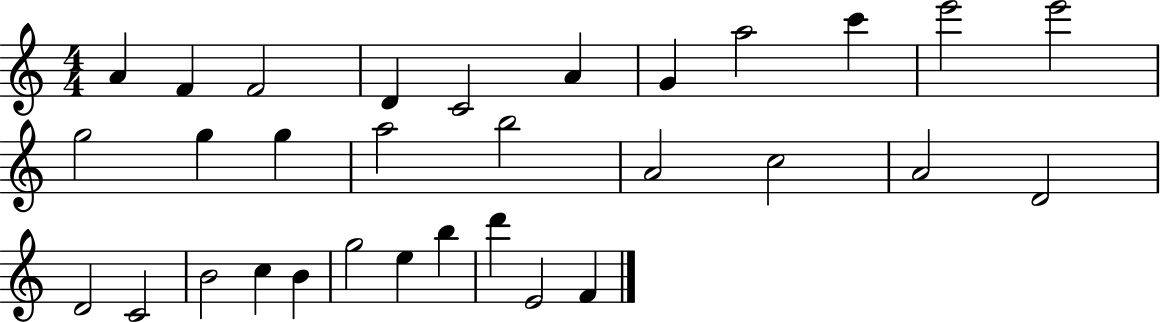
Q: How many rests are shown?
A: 0